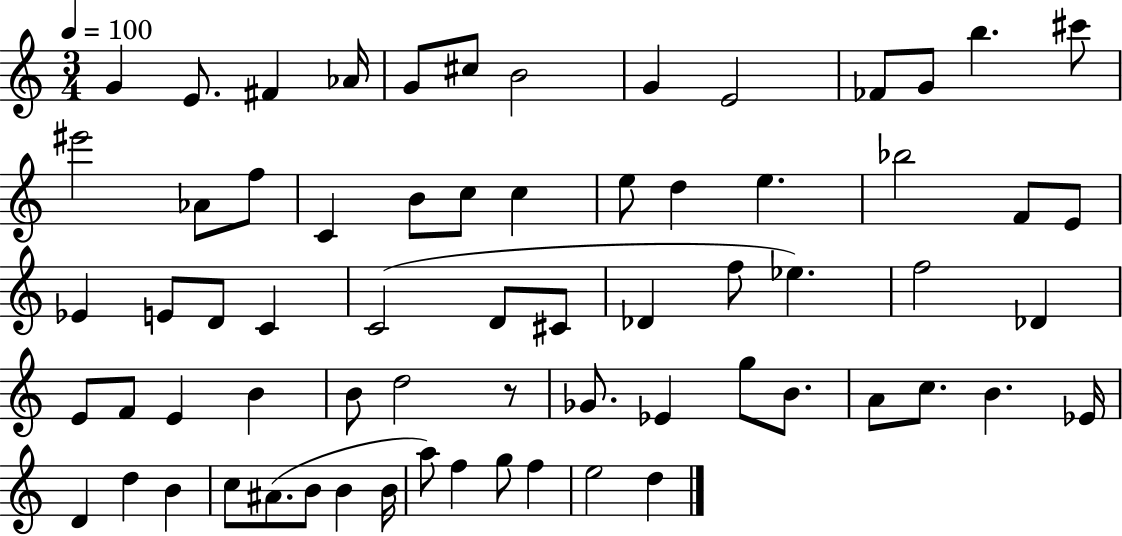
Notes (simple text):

G4/q E4/e. F#4/q Ab4/s G4/e C#5/e B4/h G4/q E4/h Fb4/e G4/e B5/q. C#6/e E#6/h Ab4/e F5/e C4/q B4/e C5/e C5/q E5/e D5/q E5/q. Bb5/h F4/e E4/e Eb4/q E4/e D4/e C4/q C4/h D4/e C#4/e Db4/q F5/e Eb5/q. F5/h Db4/q E4/e F4/e E4/q B4/q B4/e D5/h R/e Gb4/e. Eb4/q G5/e B4/e. A4/e C5/e. B4/q. Eb4/s D4/q D5/q B4/q C5/e A#4/e. B4/e B4/q B4/s A5/e F5/q G5/e F5/q E5/h D5/q